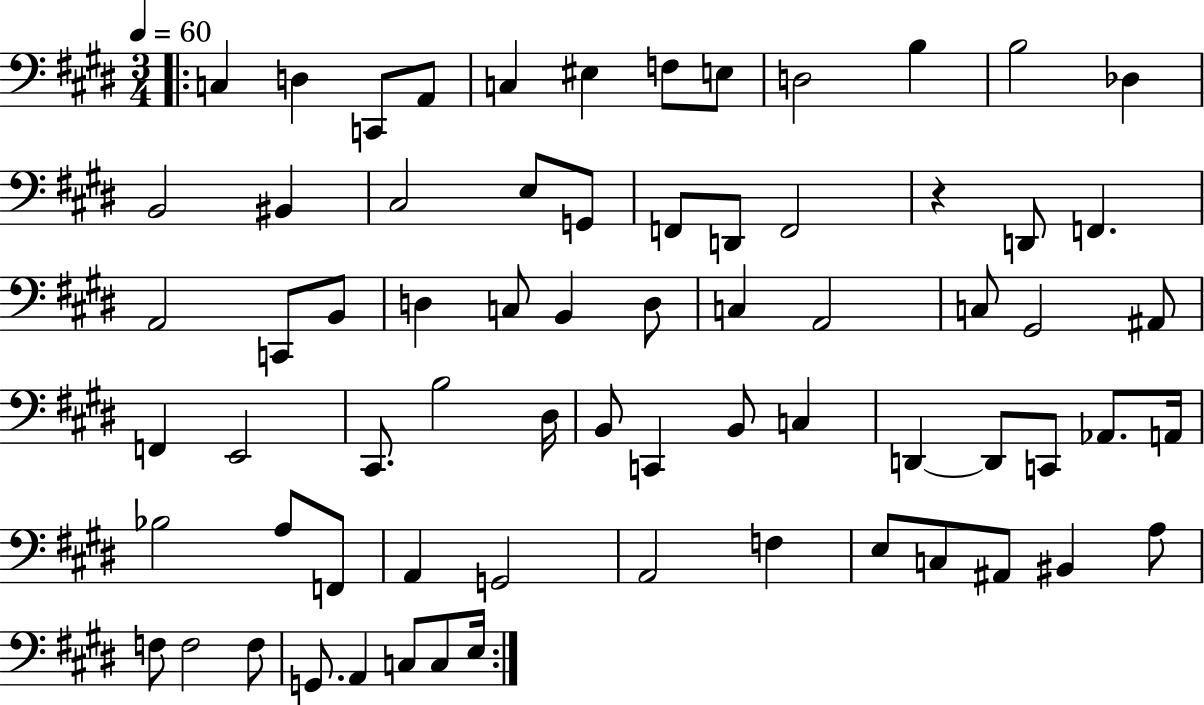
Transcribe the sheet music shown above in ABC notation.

X:1
T:
M:3/4
L:1/8
Q:1/4=60
K:E clef=bass
|: =C,2 =D,2 =C,, A,, | =C,2 ^E,2 =F, =E, | =D,4 B,2 | B,4 _D,2 |
B,,4 ^B,,2 | C,4 E, =G,, | =F,, =D,, =F,,4 | z2 =D,, =F,,3 |
A,,4 =C,, B,, | =D,2 =C, B,,2 =D, | =C,2 A,,4 | =C, G,,4 ^A,, |
=F,,2 E,,4 | C,,3/2 B,4 D,/2 | B,, =C,,2 B,, =C,2 | =D,,2- =D,, =C,, _A,,3/2 =A,,/2 |
_B,4 A, =F,, | A,,2 =G,,4 | A,,4 =F,2 | E, =C, ^A,, ^B,,2 =A, |
=F, =F,4 =F, | =G,,3/2 A,,2 =C, =C, E,/2 :|